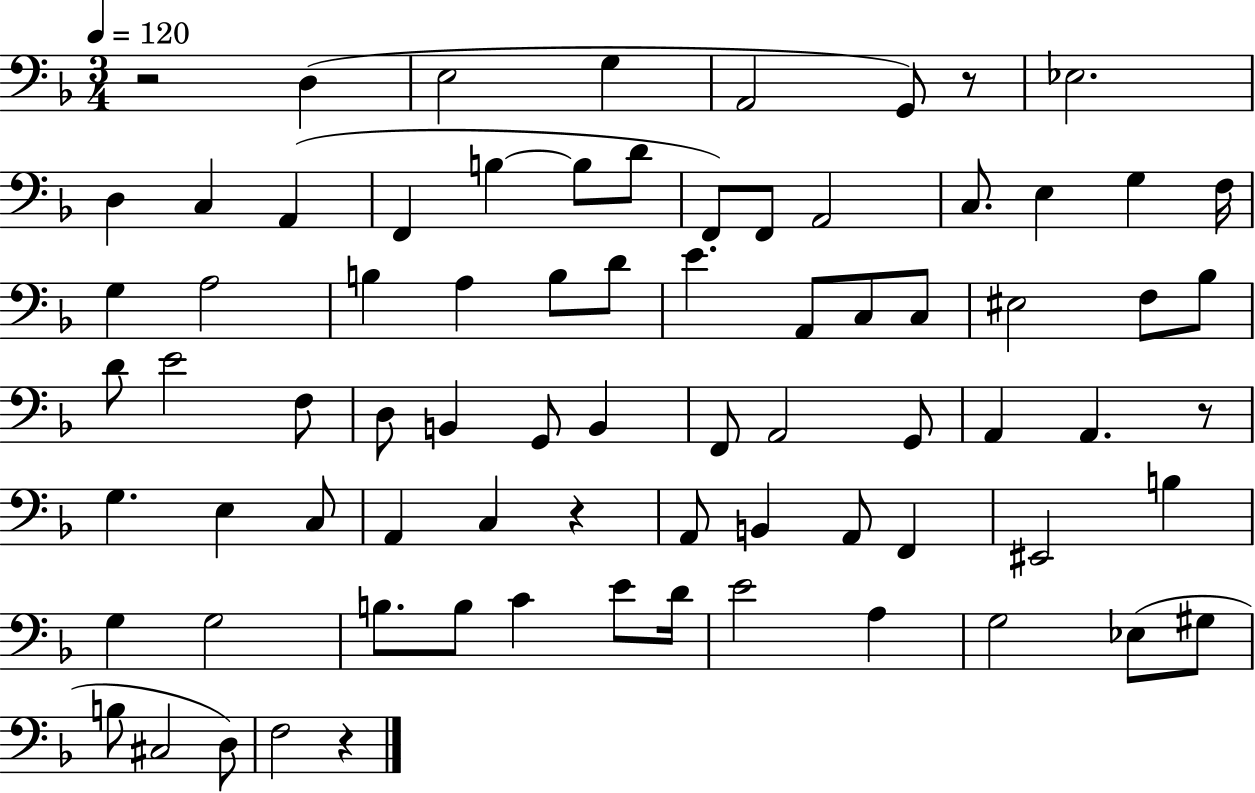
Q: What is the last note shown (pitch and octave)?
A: F3